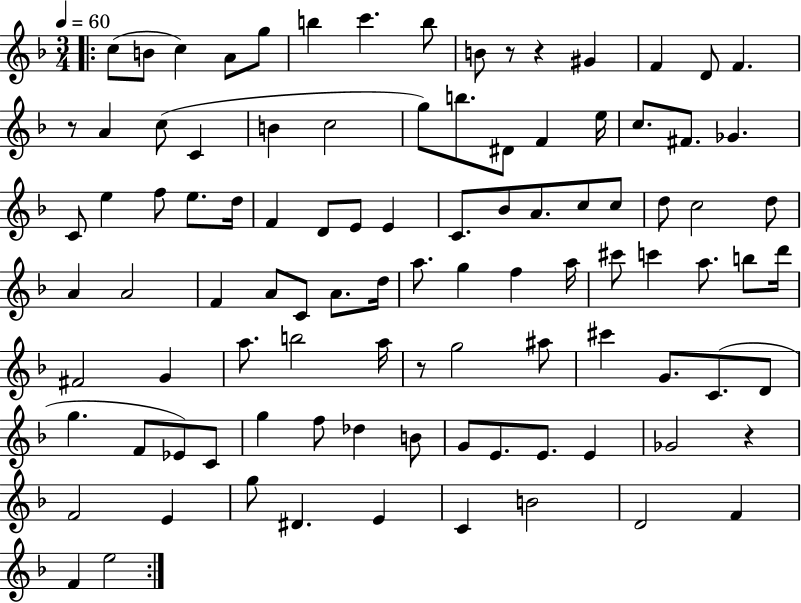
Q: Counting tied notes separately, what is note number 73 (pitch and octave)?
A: Eb4